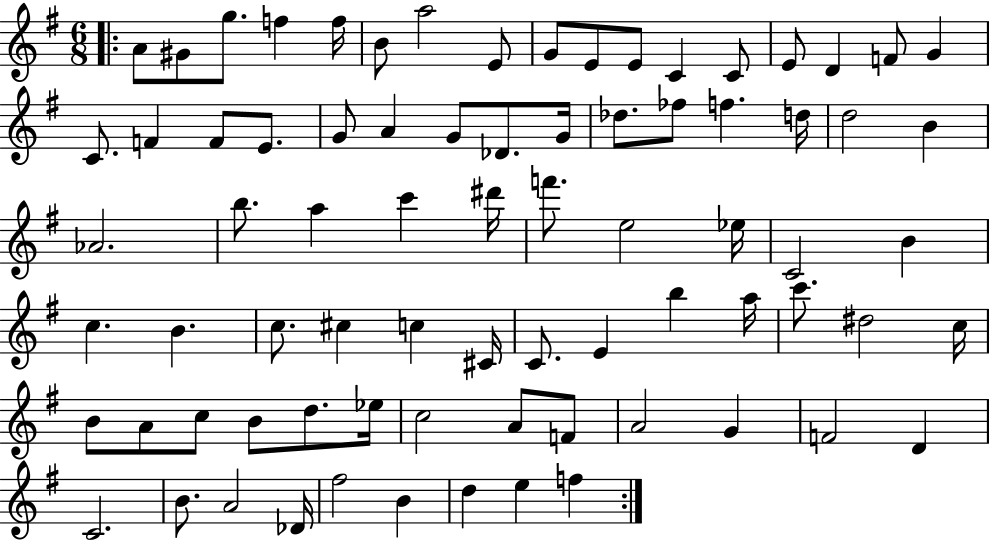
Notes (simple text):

A4/e G#4/e G5/e. F5/q F5/s B4/e A5/h E4/e G4/e E4/e E4/e C4/q C4/e E4/e D4/q F4/e G4/q C4/e. F4/q F4/e E4/e. G4/e A4/q G4/e Db4/e. G4/s Db5/e. Fb5/e F5/q. D5/s D5/h B4/q Ab4/h. B5/e. A5/q C6/q D#6/s F6/e. E5/h Eb5/s C4/h B4/q C5/q. B4/q. C5/e. C#5/q C5/q C#4/s C4/e. E4/q B5/q A5/s C6/e. D#5/h C5/s B4/e A4/e C5/e B4/e D5/e. Eb5/s C5/h A4/e F4/e A4/h G4/q F4/h D4/q C4/h. B4/e. A4/h Db4/s F#5/h B4/q D5/q E5/q F5/q